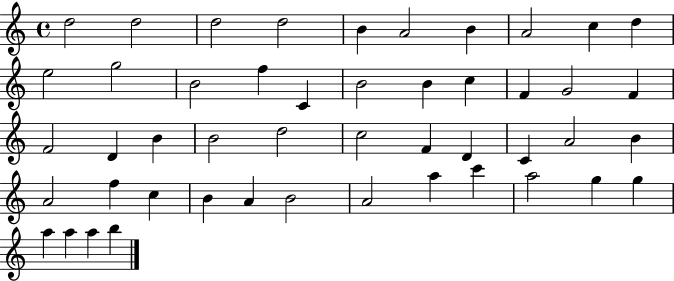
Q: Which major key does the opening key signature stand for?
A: C major